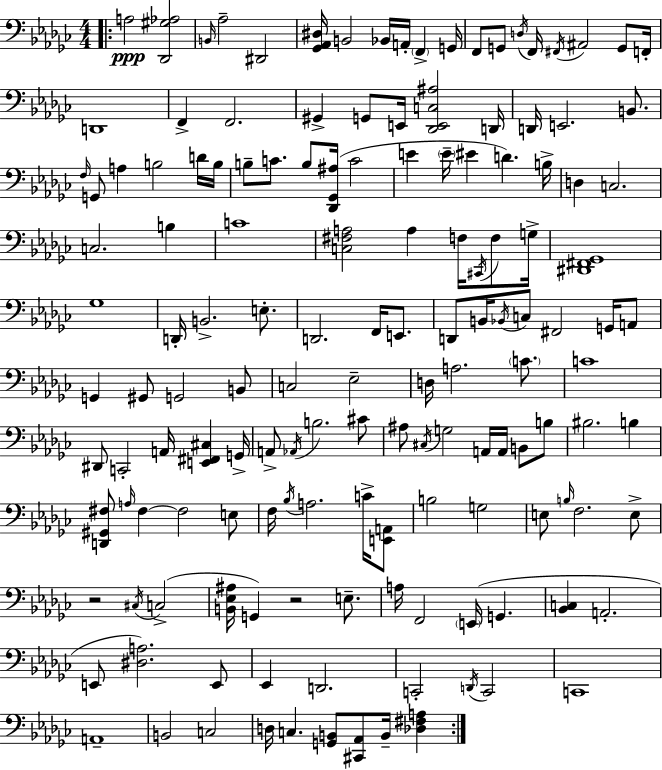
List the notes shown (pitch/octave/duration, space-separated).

A3/h [Db2,G#3,Ab3]/h {B2/s} Ab3/h D#2/h [Gb2,Ab2,D#3]/s B2/h Bb2/s A2/s F2/q G2/s F2/e G2/e {D3/s} F2/s {F#2/s} A#2/h G2/e F2/s D2/w F2/q F2/h. G#2/q G2/e E2/s [Db2,E2,C3,A#3]/h D2/s D2/s E2/h. B2/e. {F3/s} G2/e A3/q B3/h D4/s B3/s B3/e C4/e. B3/e [Db2,Gb2,A#3]/s C4/h E4/q E4/s E#4/q D4/q. B3/s D3/q C3/h. C3/h. B3/q C4/w [C3,F#3,A3]/h A3/q F3/s {C#2/s} F3/e G3/s [D#2,F#2,Gb2]/w Gb3/w D2/s B2/h. E3/e. D2/h. F2/s E2/e. D2/e B2/s {Bb2/s} C3/e F#2/h G2/s A2/e G2/q G#2/e G2/h B2/e C3/h Eb3/h D3/s A3/h. C4/e. C4/w D#2/e C2/h A2/s [E2,F#2,C#3]/q G2/s A2/e {Ab2/s} B3/h. C#4/e A#3/e {C#3/s} G3/h A2/s A2/s B2/e B3/e B#3/h. B3/q [D2,G#2,F#3]/e {A3/s} F#3/q F#3/h E3/e F3/s {Bb3/s} A3/h. C4/s [E2,A2]/e B3/h G3/h E3/e {B3/s} F3/h. E3/e R/h {C#3/s} C3/h [B2,Eb3,A#3]/s G2/q R/h E3/e. A3/s F2/h E2/s G2/q. [Bb2,C3]/q A2/h. E2/e [D#3,A3]/h. E2/e Eb2/q D2/h. C2/h {D2/s} C2/h C2/w A2/w B2/h C3/h D3/s C3/q. [G2,B2]/e [C#2,Ab2]/e B2/s [Db3,F#3,A3]/q